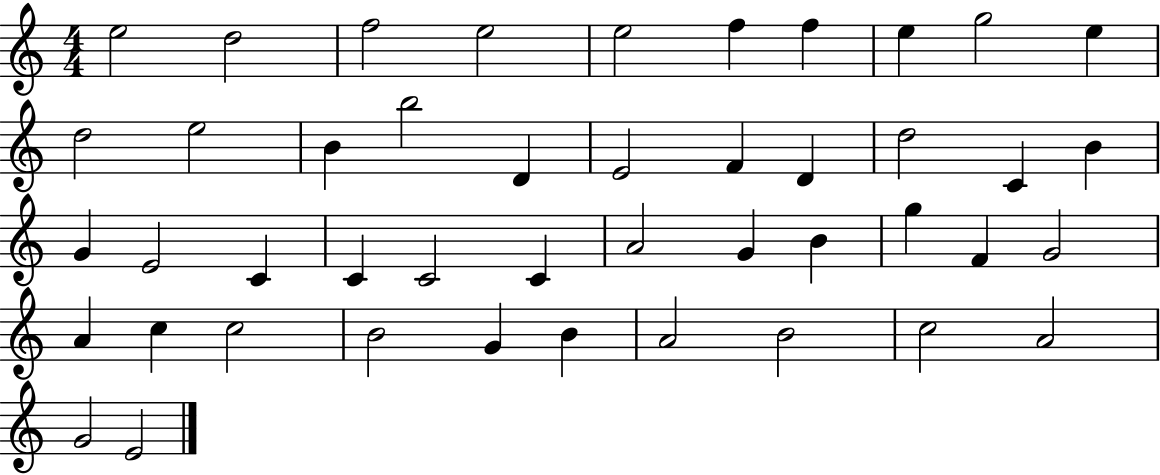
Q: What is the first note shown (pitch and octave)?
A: E5